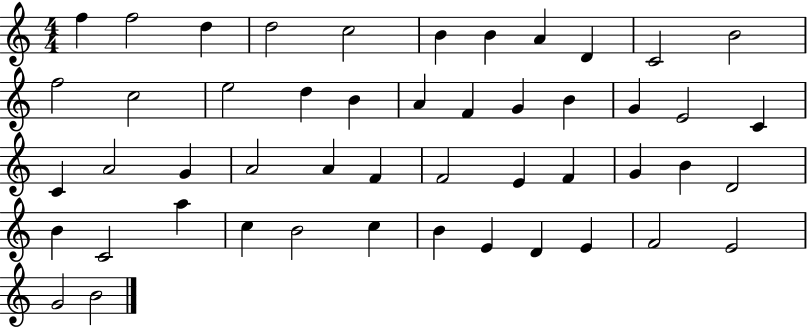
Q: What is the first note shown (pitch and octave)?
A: F5